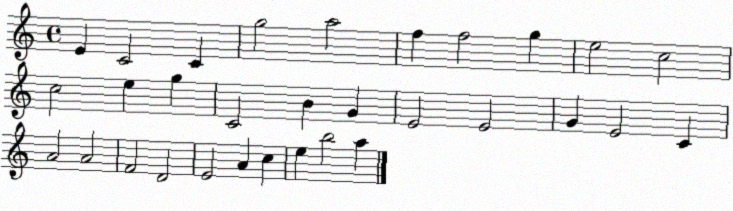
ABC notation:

X:1
T:
M:C
L:1/8
K:C
E2 C4 C2 | g4 a4 | f2 f4 g2 | e4 c4 |
c4 e2 g2 | C4 B2 G2 | E4 E4 | G2 E4 C2 |
A4 A4 | F4 D4 | E4 A2 c2 | e2 b4 a2 |]